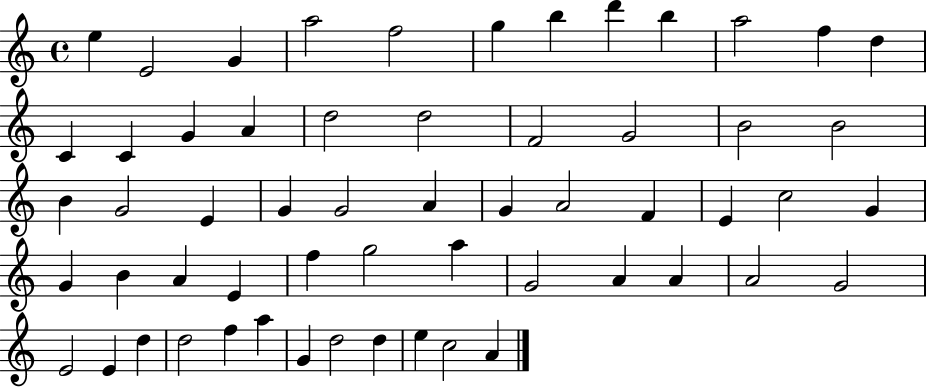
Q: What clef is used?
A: treble